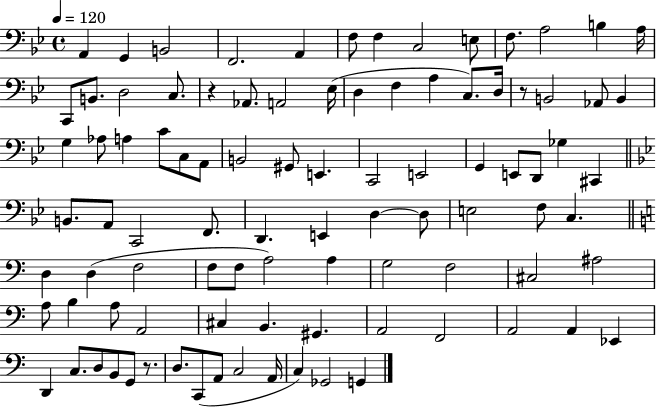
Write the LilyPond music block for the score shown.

{
  \clef bass
  \time 4/4
  \defaultTimeSignature
  \key bes \major
  \tempo 4 = 120
  a,4 g,4 b,2 | f,2. a,4 | f8 f4 c2 e8 | f8. a2 b4 a16 | \break c,8 b,8. d2 c8. | r4 aes,8. a,2 ees16( | d4 f4 a4 c8.) d16 | r8 b,2 aes,8 b,4 | \break g4 aes8 a4 c'8 c8 a,8 | b,2 gis,8 e,4. | c,2 e,2 | g,4 e,8 d,8 ges4 cis,4 | \break \bar "||" \break \key bes \major b,8. a,8 c,2 f,8. | d,4. e,4 d4~ d8 | e2 f8 c4. | \bar "||" \break \key a \minor d4 d4( f2 | f8 f8 a2) a4 | g2 f2 | cis2 ais2 | \break a8 b4 a8 a,2 | cis4 b,4. gis,4. | a,2 f,2 | a,2 a,4 ees,4 | \break d,4 c8. d8 b,8 g,8 r8. | d8. c,8( a,8 c2 a,16 | c4) ges,2 g,4 | \bar "|."
}